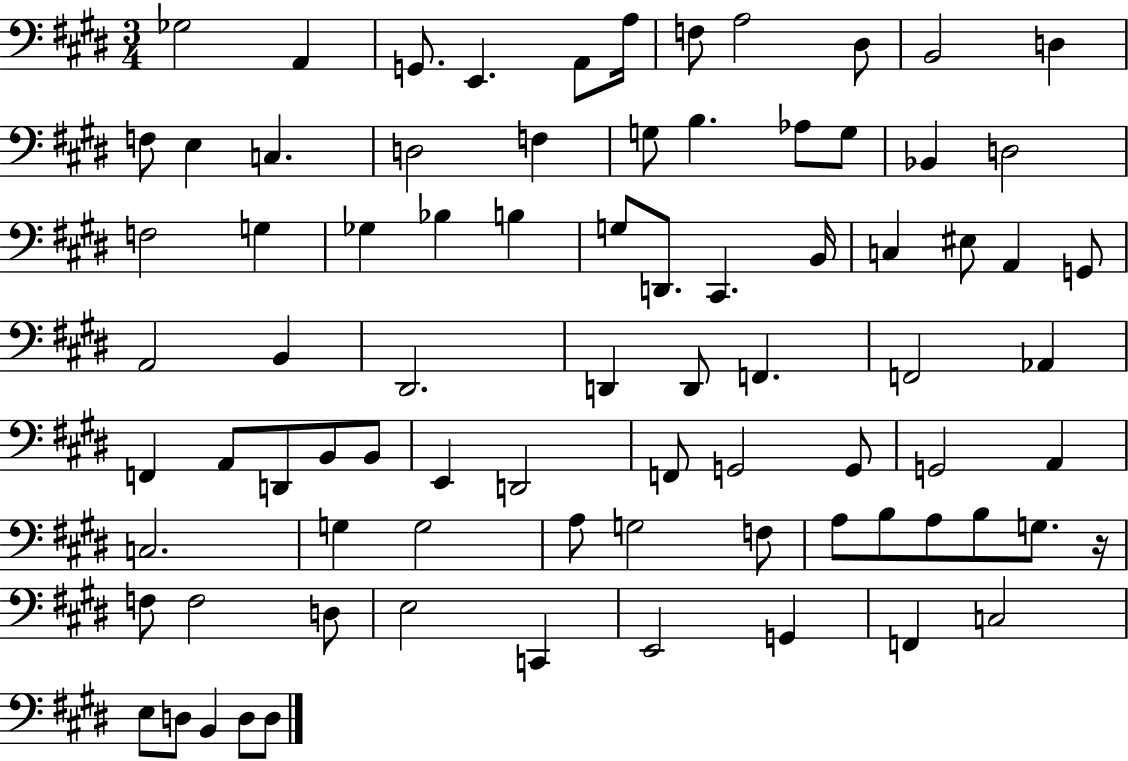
Gb3/h A2/q G2/e. E2/q. A2/e A3/s F3/e A3/h D#3/e B2/h D3/q F3/e E3/q C3/q. D3/h F3/q G3/e B3/q. Ab3/e G3/e Bb2/q D3/h F3/h G3/q Gb3/q Bb3/q B3/q G3/e D2/e. C#2/q. B2/s C3/q E#3/e A2/q G2/e A2/h B2/q D#2/h. D2/q D2/e F2/q. F2/h Ab2/q F2/q A2/e D2/e B2/e B2/e E2/q D2/h F2/e G2/h G2/e G2/h A2/q C3/h. G3/q G3/h A3/e G3/h F3/e A3/e B3/e A3/e B3/e G3/e. R/s F3/e F3/h D3/e E3/h C2/q E2/h G2/q F2/q C3/h E3/e D3/e B2/q D3/e D3/e